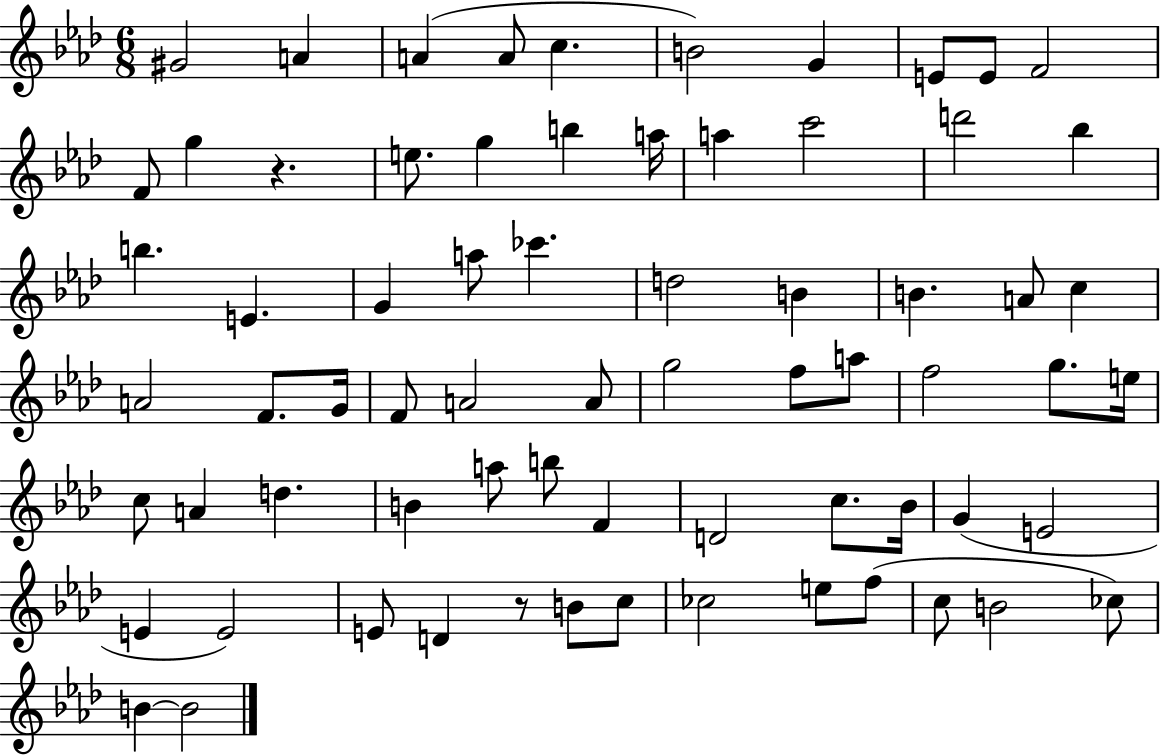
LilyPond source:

{
  \clef treble
  \numericTimeSignature
  \time 6/8
  \key aes \major
  gis'2 a'4 | a'4( a'8 c''4. | b'2) g'4 | e'8 e'8 f'2 | \break f'8 g''4 r4. | e''8. g''4 b''4 a''16 | a''4 c'''2 | d'''2 bes''4 | \break b''4. e'4. | g'4 a''8 ces'''4. | d''2 b'4 | b'4. a'8 c''4 | \break a'2 f'8. g'16 | f'8 a'2 a'8 | g''2 f''8 a''8 | f''2 g''8. e''16 | \break c''8 a'4 d''4. | b'4 a''8 b''8 f'4 | d'2 c''8. bes'16 | g'4( e'2 | \break e'4 e'2) | e'8 d'4 r8 b'8 c''8 | ces''2 e''8 f''8( | c''8 b'2 ces''8) | \break b'4~ b'2 | \bar "|."
}